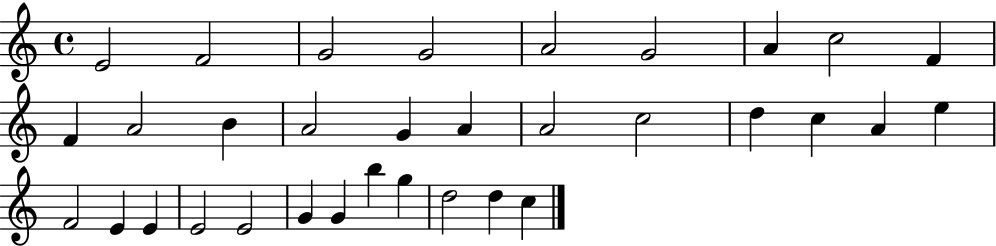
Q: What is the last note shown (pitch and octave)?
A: C5